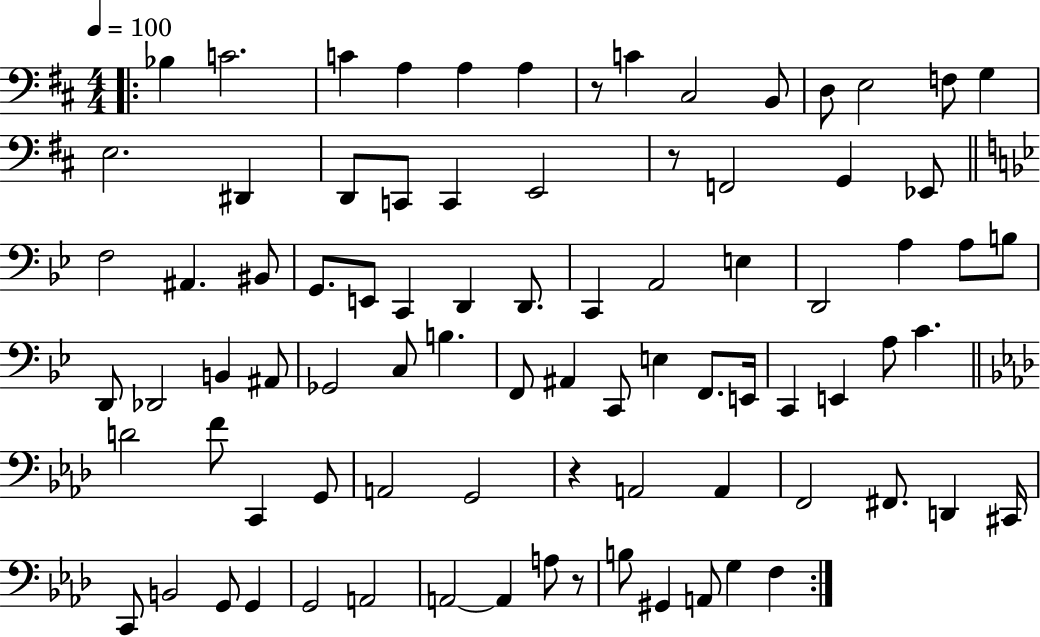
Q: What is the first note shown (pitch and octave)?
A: Bb3